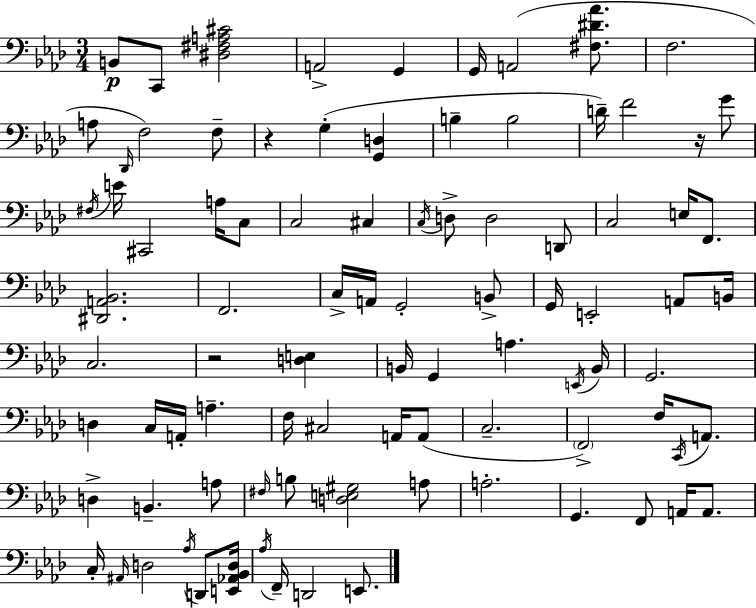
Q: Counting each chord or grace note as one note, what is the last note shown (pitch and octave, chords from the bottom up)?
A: E2